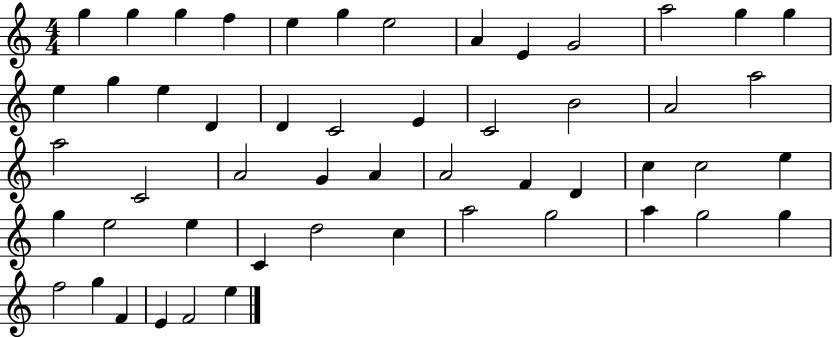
{
  \clef treble
  \numericTimeSignature
  \time 4/4
  \key c \major
  g''4 g''4 g''4 f''4 | e''4 g''4 e''2 | a'4 e'4 g'2 | a''2 g''4 g''4 | \break e''4 g''4 e''4 d'4 | d'4 c'2 e'4 | c'2 b'2 | a'2 a''2 | \break a''2 c'2 | a'2 g'4 a'4 | a'2 f'4 d'4 | c''4 c''2 e''4 | \break g''4 e''2 e''4 | c'4 d''2 c''4 | a''2 g''2 | a''4 g''2 g''4 | \break f''2 g''4 f'4 | e'4 f'2 e''4 | \bar "|."
}